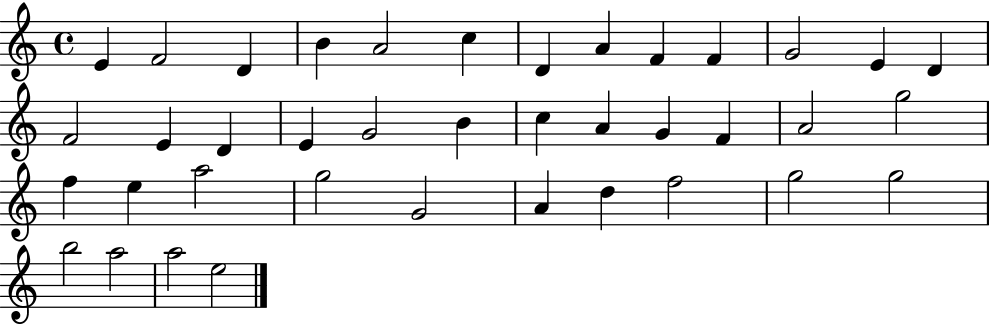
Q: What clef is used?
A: treble